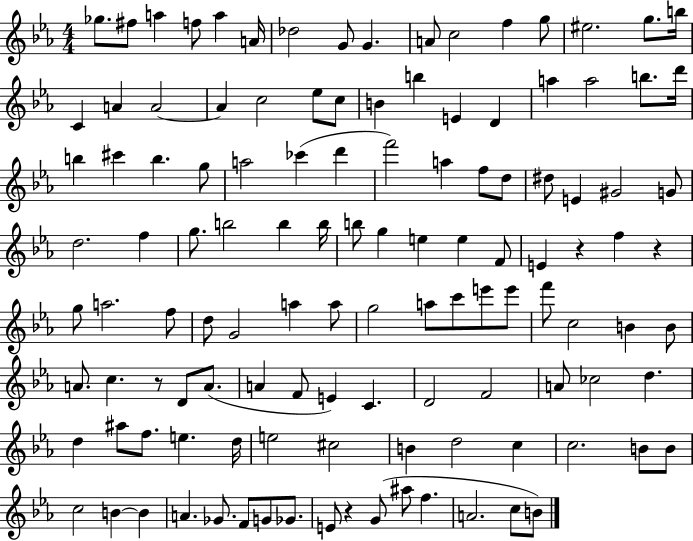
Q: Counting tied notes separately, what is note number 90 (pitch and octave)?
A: A#5